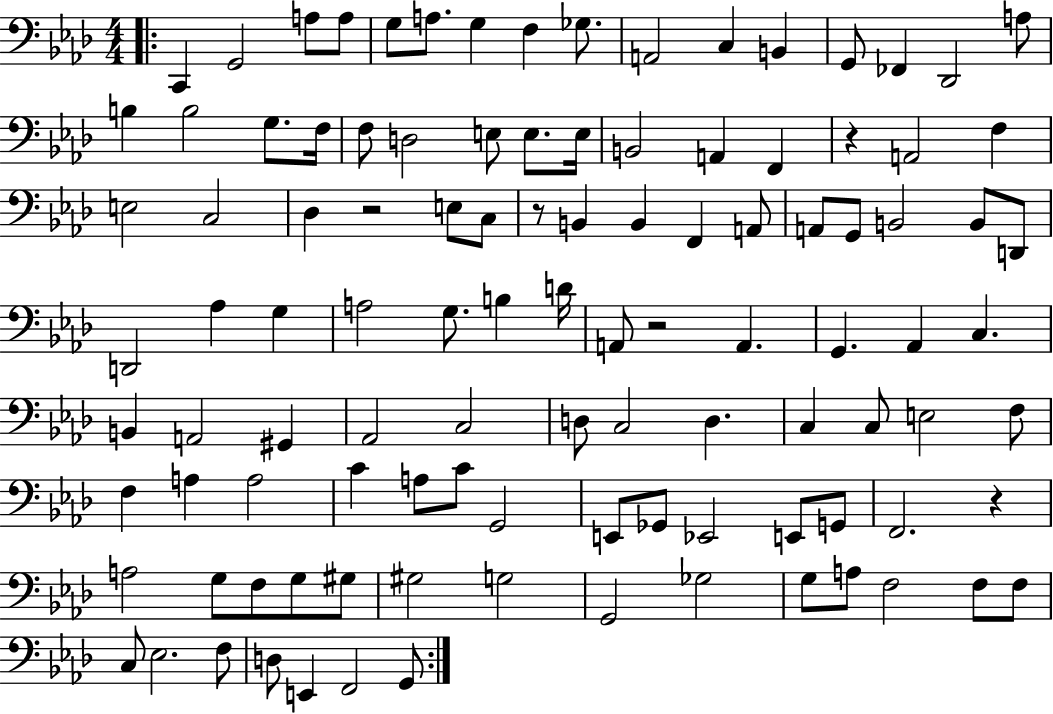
C2/q G2/h A3/e A3/e G3/e A3/e. G3/q F3/q Gb3/e. A2/h C3/q B2/q G2/e Fb2/q Db2/h A3/e B3/q B3/h G3/e. F3/s F3/e D3/h E3/e E3/e. E3/s B2/h A2/q F2/q R/q A2/h F3/q E3/h C3/h Db3/q R/h E3/e C3/e R/e B2/q B2/q F2/q A2/e A2/e G2/e B2/h B2/e D2/e D2/h Ab3/q G3/q A3/h G3/e. B3/q D4/s A2/e R/h A2/q. G2/q. Ab2/q C3/q. B2/q A2/h G#2/q Ab2/h C3/h D3/e C3/h D3/q. C3/q C3/e E3/h F3/e F3/q A3/q A3/h C4/q A3/e C4/e G2/h E2/e Gb2/e Eb2/h E2/e G2/e F2/h. R/q A3/h G3/e F3/e G3/e G#3/e G#3/h G3/h G2/h Gb3/h G3/e A3/e F3/h F3/e F3/e C3/e Eb3/h. F3/e D3/e E2/q F2/h G2/e